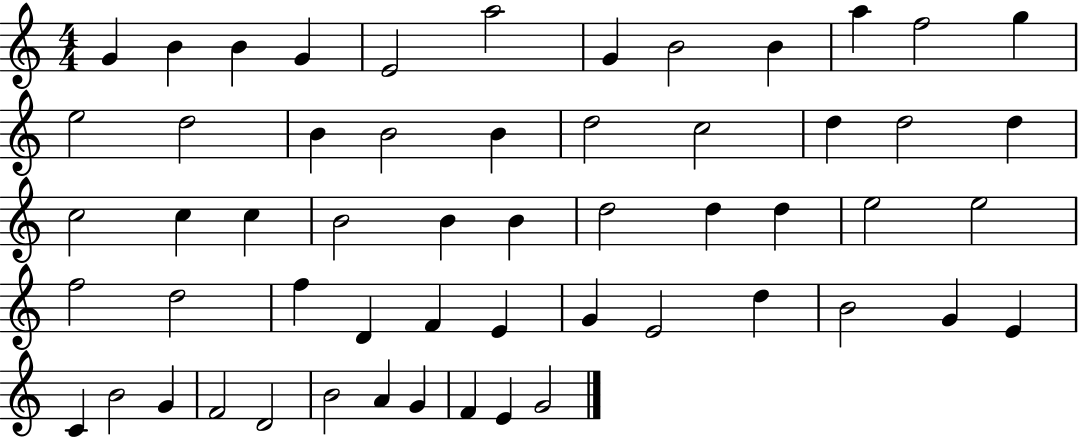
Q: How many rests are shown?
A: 0